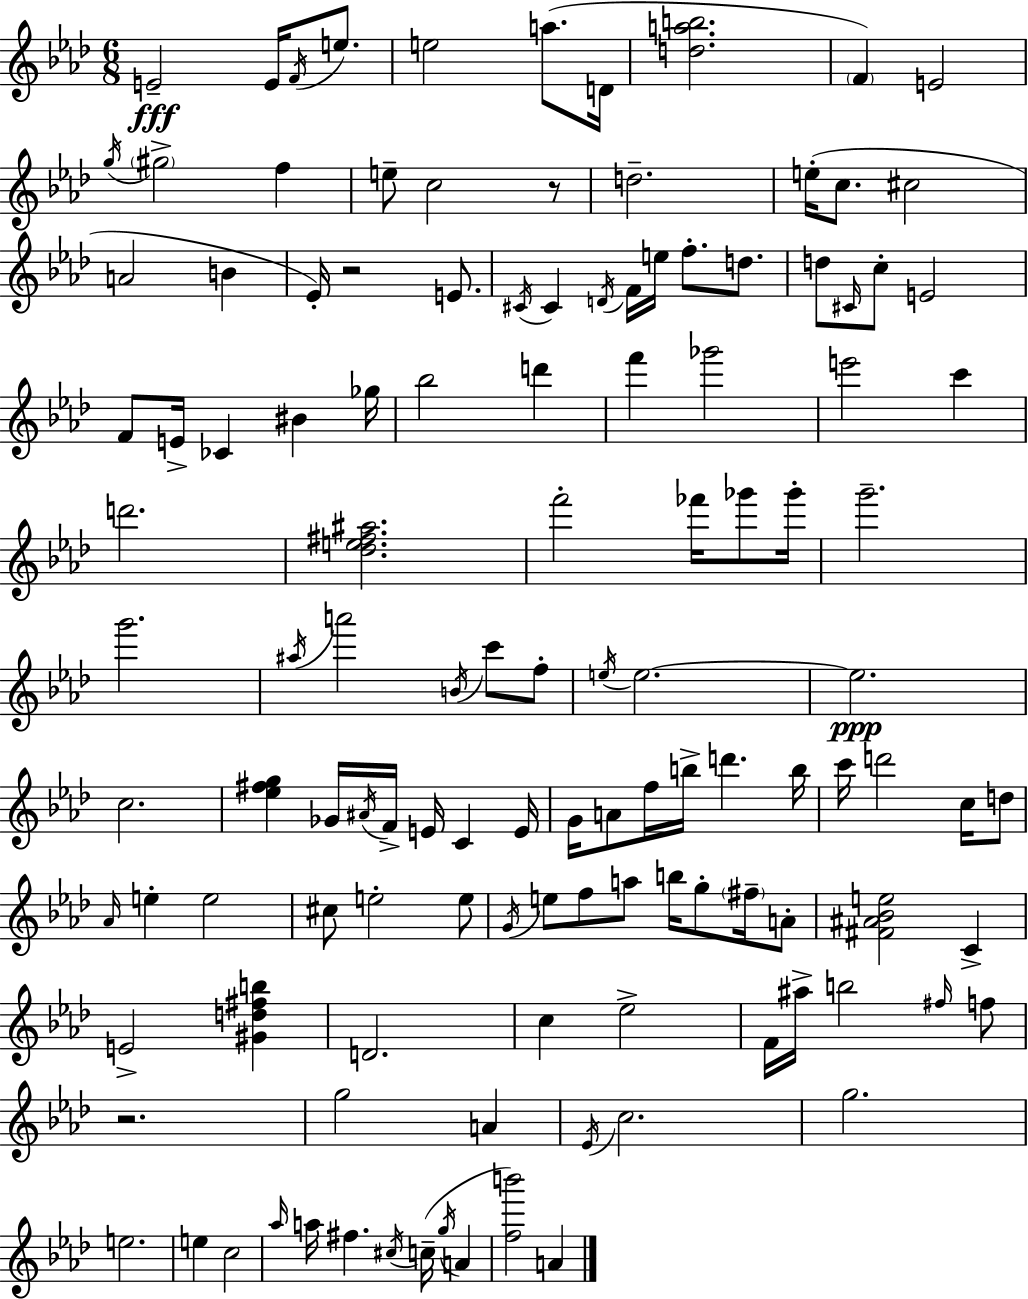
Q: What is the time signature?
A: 6/8